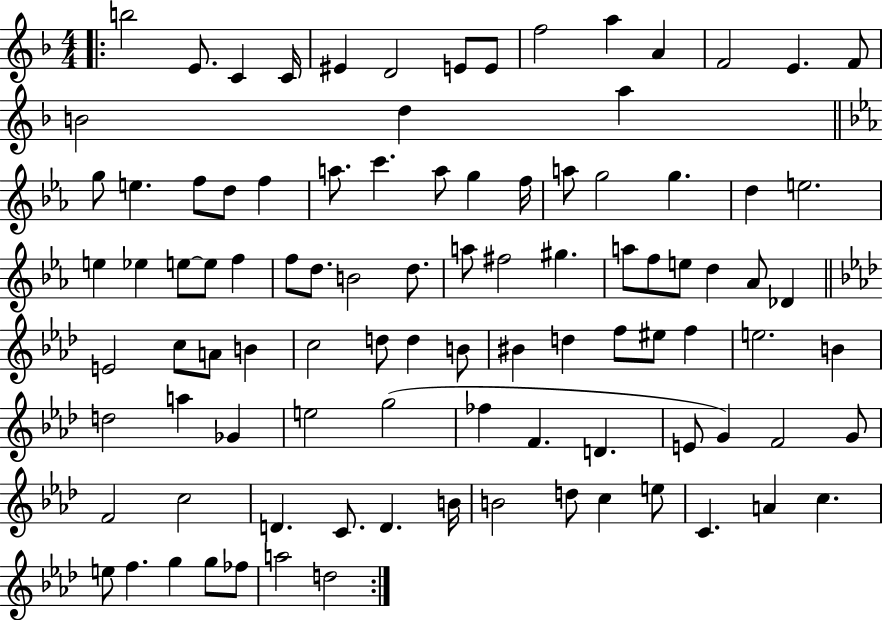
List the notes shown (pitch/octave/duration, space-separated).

B5/h E4/e. C4/q C4/s E#4/q D4/h E4/e E4/e F5/h A5/q A4/q F4/h E4/q. F4/e B4/h D5/q A5/q G5/e E5/q. F5/e D5/e F5/q A5/e. C6/q. A5/e G5/q F5/s A5/e G5/h G5/q. D5/q E5/h. E5/q Eb5/q E5/e E5/e F5/q F5/e D5/e. B4/h D5/e. A5/e F#5/h G#5/q. A5/e F5/e E5/e D5/q Ab4/e Db4/q E4/h C5/e A4/e B4/q C5/h D5/e D5/q B4/e B#4/q D5/q F5/e E#5/e F5/q E5/h. B4/q D5/h A5/q Gb4/q E5/h G5/h Fb5/q F4/q. D4/q. E4/e G4/q F4/h G4/e F4/h C5/h D4/q. C4/e. D4/q. B4/s B4/h D5/e C5/q E5/e C4/q. A4/q C5/q. E5/e F5/q. G5/q G5/e Fb5/e A5/h D5/h